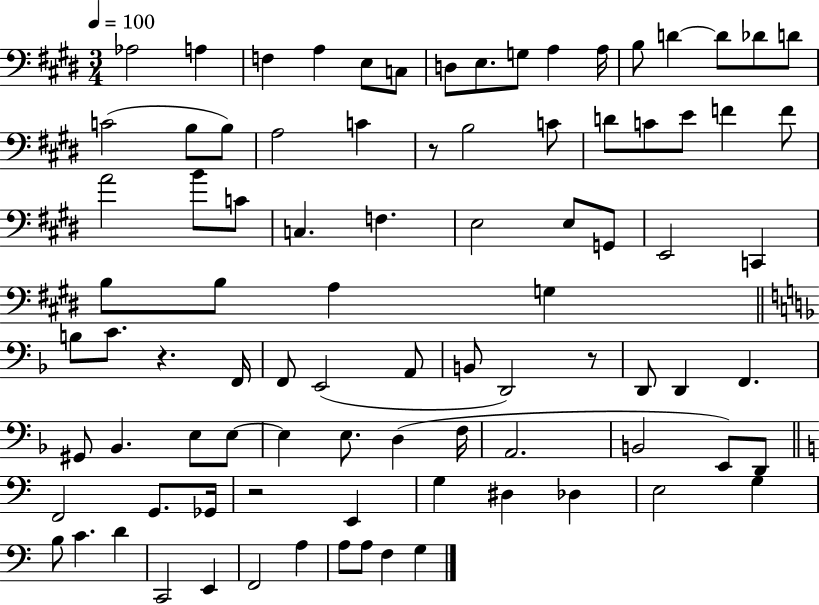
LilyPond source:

{
  \clef bass
  \numericTimeSignature
  \time 3/4
  \key e \major
  \tempo 4 = 100
  aes2 a4 | f4 a4 e8 c8 | d8 e8. g8 a4 a16 | b8 d'4~ d'8 des'8 d'8 | \break c'2( b8 b8) | a2 c'4 | r8 b2 c'8 | d'8 c'8 e'8 f'4 f'8 | \break a'2 b'8 c'8 | c4. f4. | e2 e8 g,8 | e,2 c,4 | \break b8 b8 a4 g4 | \bar "||" \break \key f \major b8 c'8. r4. f,16 | f,8 e,2( a,8 | b,8 d,2) r8 | d,8 d,4 f,4. | \break gis,8 bes,4. e8 e8~ | e4 e8. d4( f16 | a,2. | b,2 e,8) d,8 | \break \bar "||" \break \key c \major f,2 g,8. ges,16 | r2 e,4 | g4 dis4 des4 | e2 g4 | \break b8 c'4. d'4 | c,2 e,4 | f,2 a4 | a8 a8 f4 g4 | \break \bar "|."
}